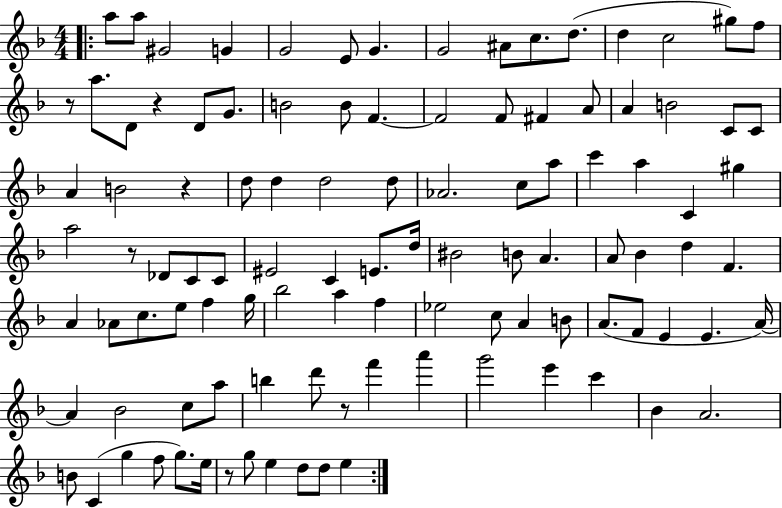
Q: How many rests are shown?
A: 6